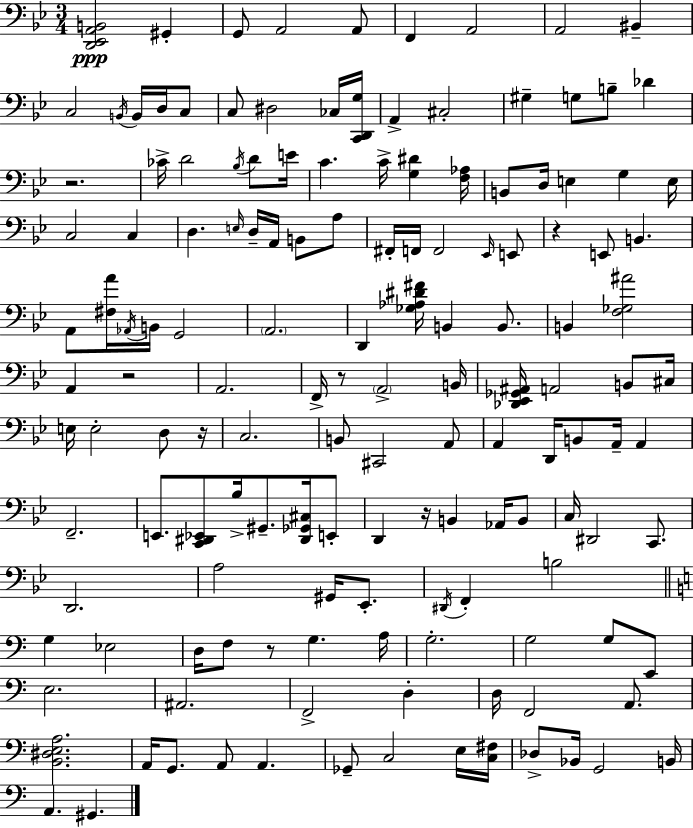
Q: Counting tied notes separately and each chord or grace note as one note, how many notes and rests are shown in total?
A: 146